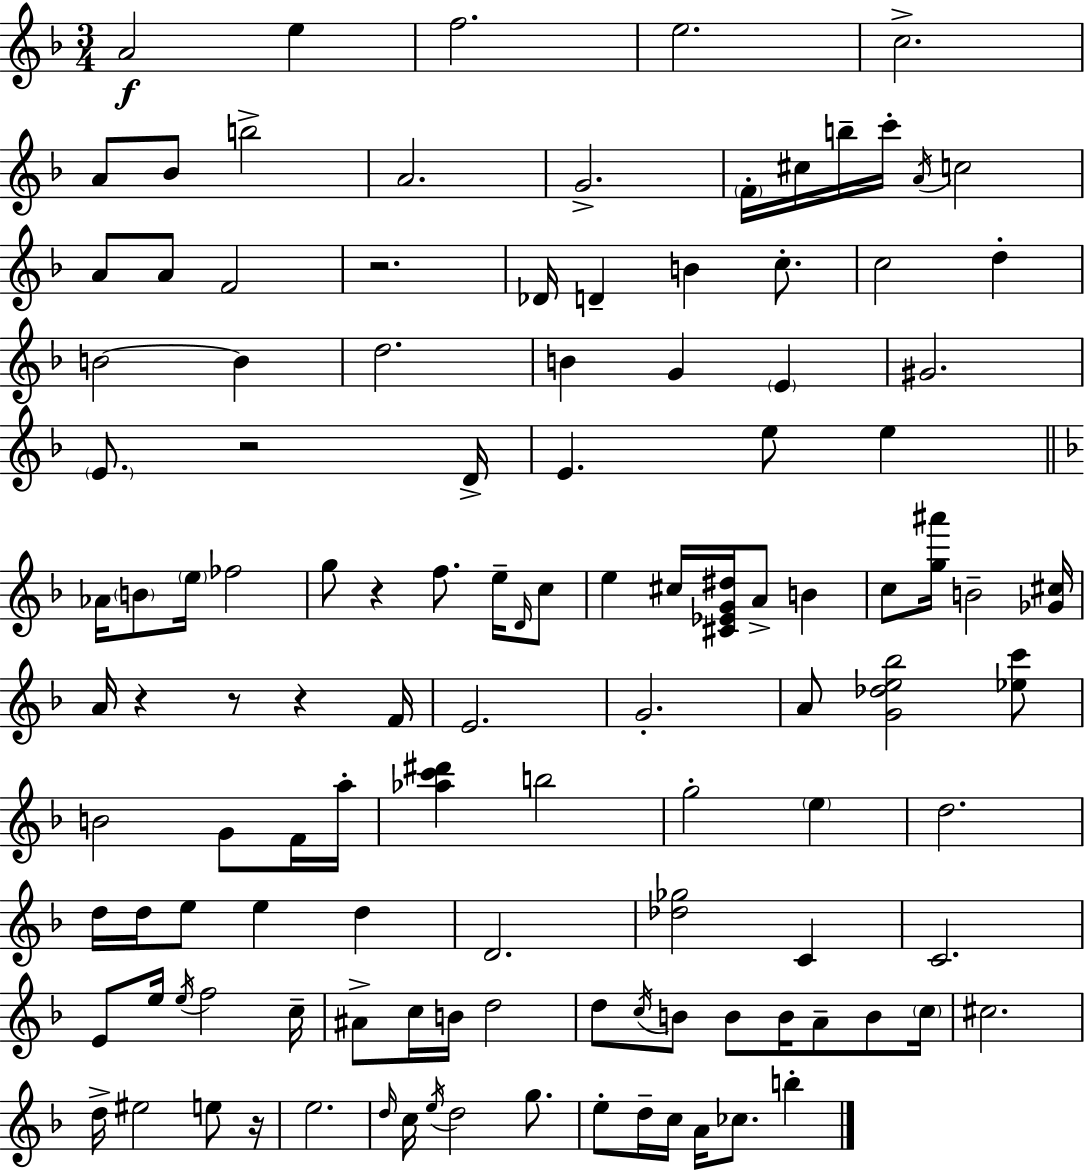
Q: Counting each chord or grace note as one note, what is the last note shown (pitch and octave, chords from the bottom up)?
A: B5